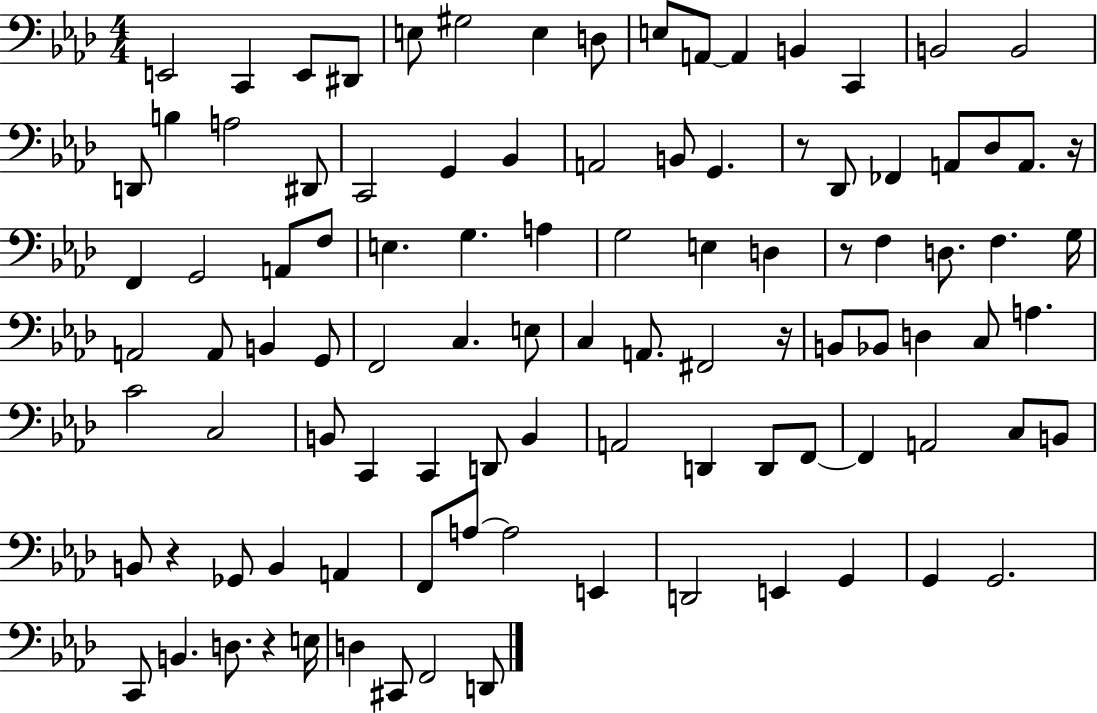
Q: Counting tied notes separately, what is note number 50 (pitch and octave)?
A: C3